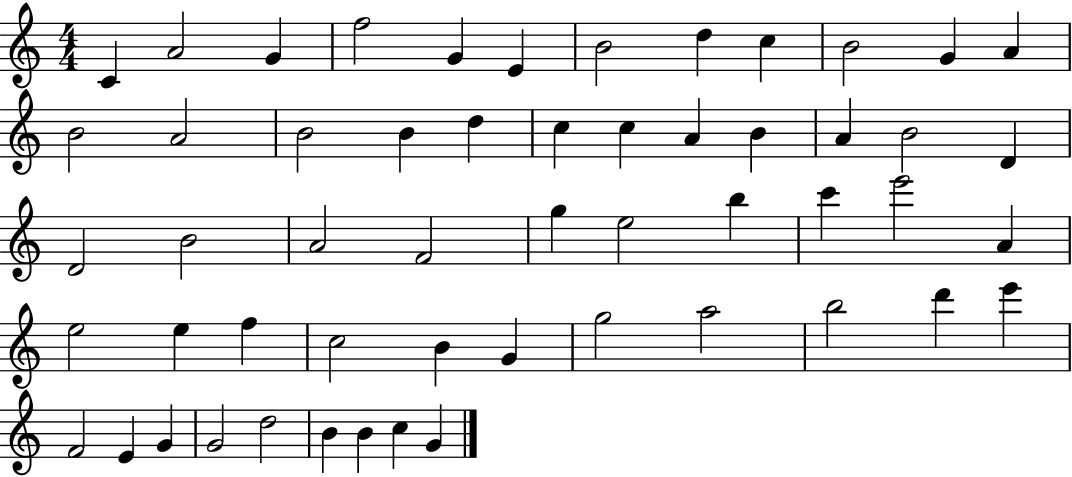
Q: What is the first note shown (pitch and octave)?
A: C4